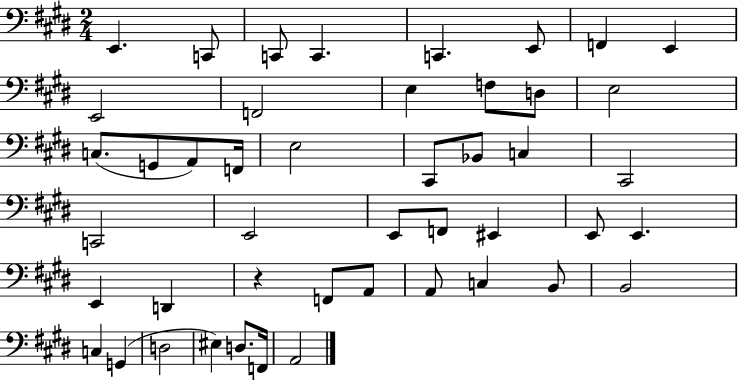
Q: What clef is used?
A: bass